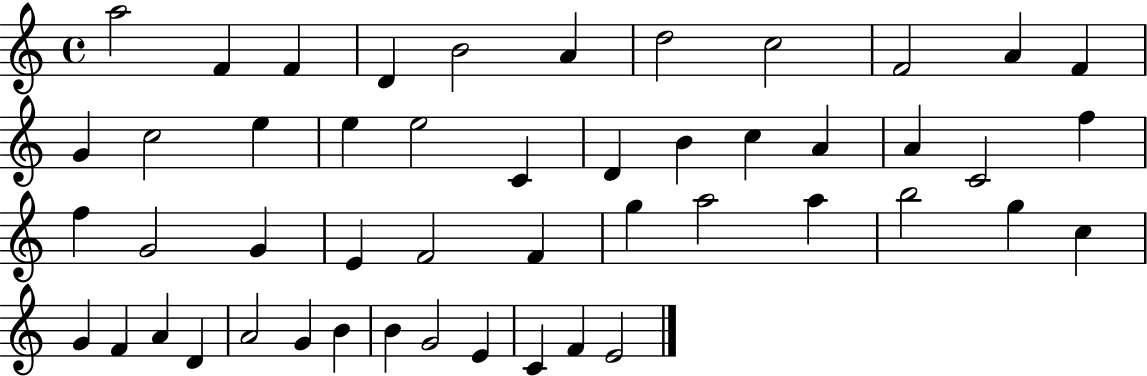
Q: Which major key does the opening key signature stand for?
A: C major